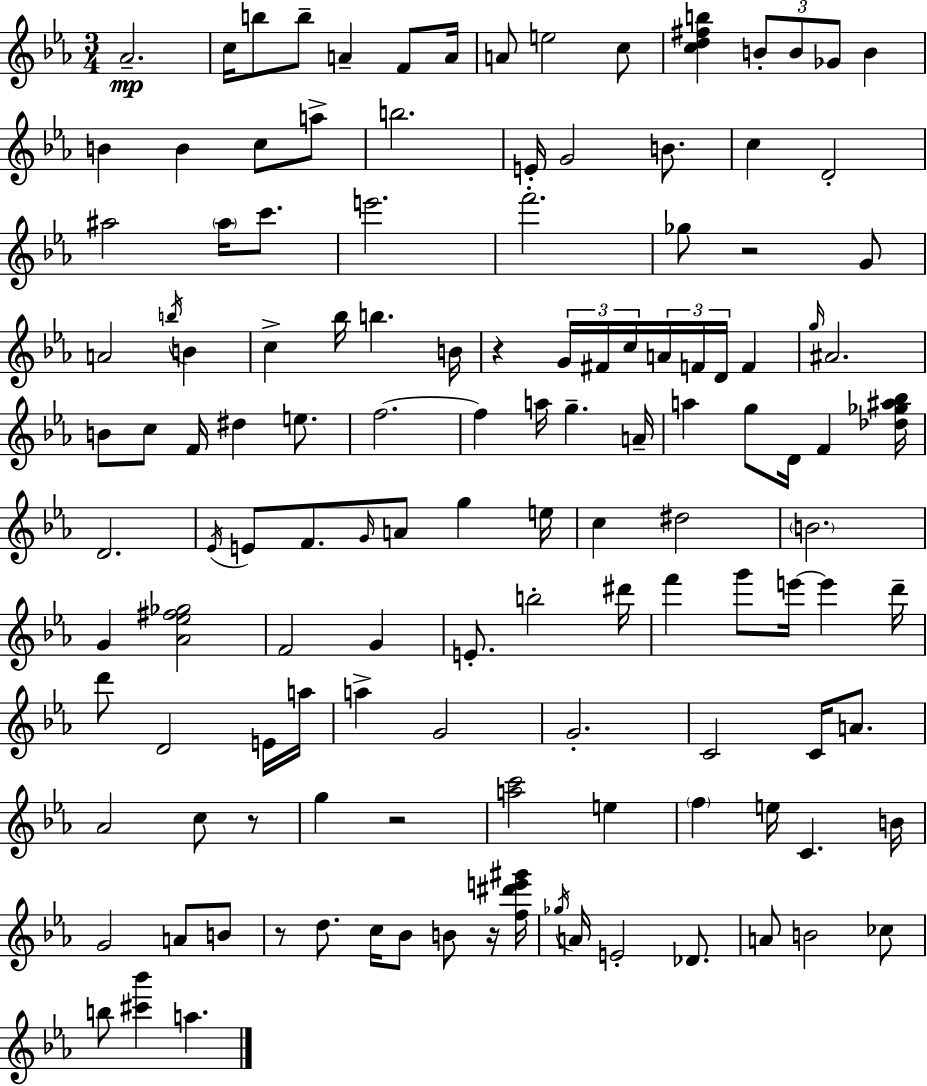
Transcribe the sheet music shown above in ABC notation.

X:1
T:
M:3/4
L:1/8
K:Cm
!mp!!tenuto!A6 | c/2 =b !tenuto!=b !tenuto!=A2 F =A/2 | =A =e4 c | [cd^f=b]2 (3.=B =B _G =B2 |
=B2 =B2 c !accent!=a | =b6 | .=E/2 G4 =B3/2 | c2 .D4 |
^a4 ^a/2 c'3/2 | =e'6 | .f'6 | _g z4 =G |
=A4 {/=b/2} =B2 | !accent!c2 b/2 =b3 =B/2 | z2 (3G/2 ^F/2 c/2 (3=A/2 =F/2 D/2 =F2 | {g/2} ^A6 |
=B c F/2 ^d2 =e3/2 | f6- | f2 =a/2 !tenuto!g3 !tenuto!=A/2 | =a2 g D/2 F2 [_d_g^ab]/2 |
D6 | {/E/2} =E F3/2 {G/2} =A g2 =e/2 | c2 ^d4 | =B6 |
G2 [Ae^f_g]4 | F4 G2 | .=E3/2 .=b4 ^d'/2 | f'2 g' =e'/2- =e'2 !tenuto!d'/2 |
d' D4 =E/2 =a/2 | !accent!=a2 G4 | .G6 | C4 C/2 =A3/2 |
A4 c z | g2 z4 | [=ac']4 =e2 | f2 =e/2 C3 =B/2 |
G4 =A =B | z d3/2 c/2 B =B z/2 [f^d'=e'^g']/2 | {/_g/2} =A/2 .=E4 _D3/2 | =A =B4 _c |
=b [^c'_b']2 =a3 |]